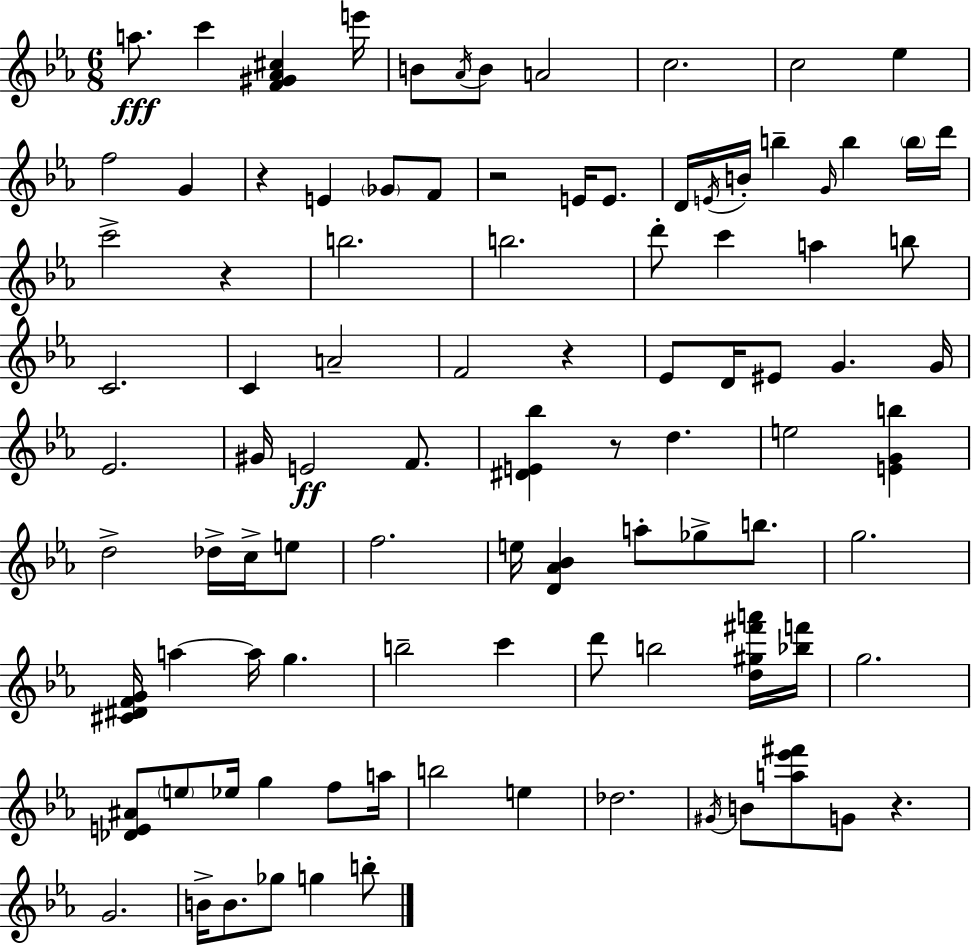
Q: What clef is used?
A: treble